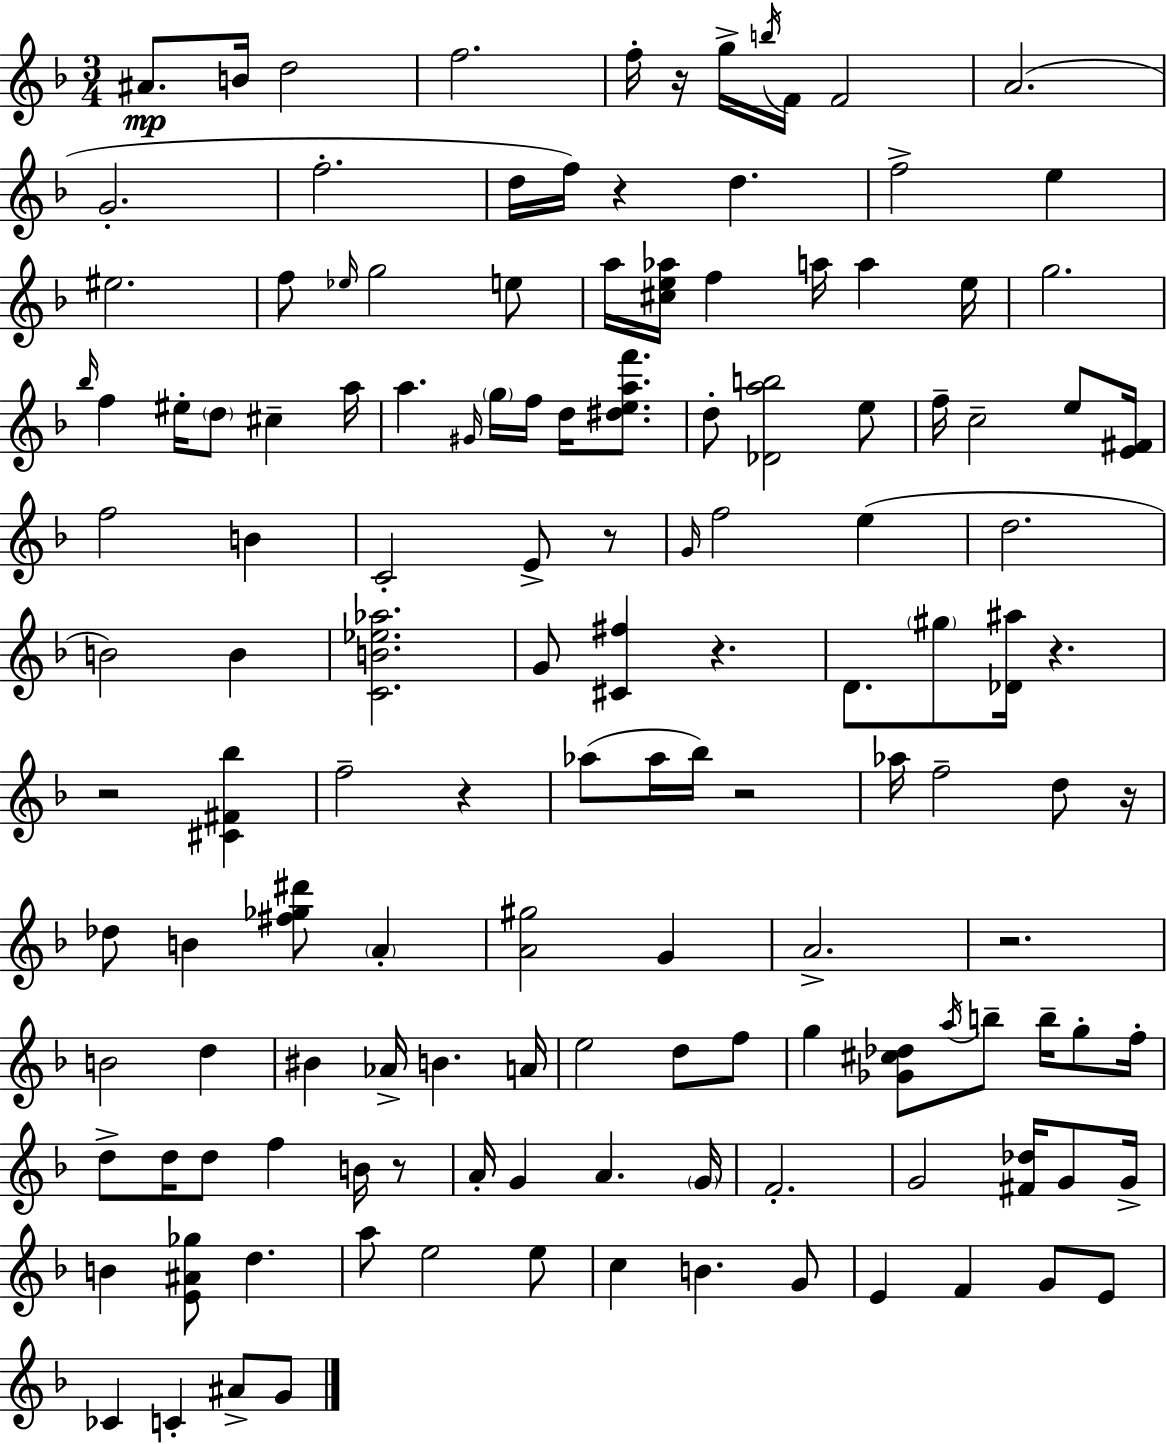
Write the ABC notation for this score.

X:1
T:
M:3/4
L:1/8
K:F
!mp!^A3/2 =B/2 d4 | f6 | .f/2 z/2 !accent!g/2 {/=b/2} F/2 F4 | (A6 |
.G6 | .f6 | d/2 f/2) z2 d3 | !accent!f4 e2 |
^e6 | f {_e/2} g4 =e | a/2 [^ce_a]/2 f2 =a/2 =a2 e/2 | g6 |
{b/2} f2 .^e/2 d !tenuto!^c2 a/2 | a3 {^G/2} =g/2 f/2 d/2 [^deaf']3/2 | .d [_Da=b]4 e | !tenuto!f/2 !tenuto!c4 e [E^F]/2 |
f4 =B2 | .C4 !accent!E z | {G/2} f4 (e2 | d6 |
=B4) =B2 | [C=B_e_a]6 | G [^C^f]2 z3 | D3/2 ^g [_D^a]/2 z3 |
z4 [^C^Fb]2 | !tenuto!f4 z2 | (_a _a/2 b/2) z4 | _a/2 !tenuto!f4 d z/2 |
_d =B2 [^f_g^d'] .A2 | [A^g]4 =G2 | !accent!A6 | z6 |
=B4 d2 | ^B2 !accent!_A/2 =B3 =A/2 | e4 d f | g2 [_G^c_d] {/a/2} !tenuto!=b !tenuto!=b/2 .=g .f/2 |
!accent!d d/2 d f2 =B/2 z | .A/2 G2 A3 G/2 | .F6 | G4 [^F_d]/2 G !accent!G/2 |
=B2 [E^A_g] d3 | a e4 e | c2 =B3 G | E2 F2 G E |
_C2 .=C2 !accent!^A G |]